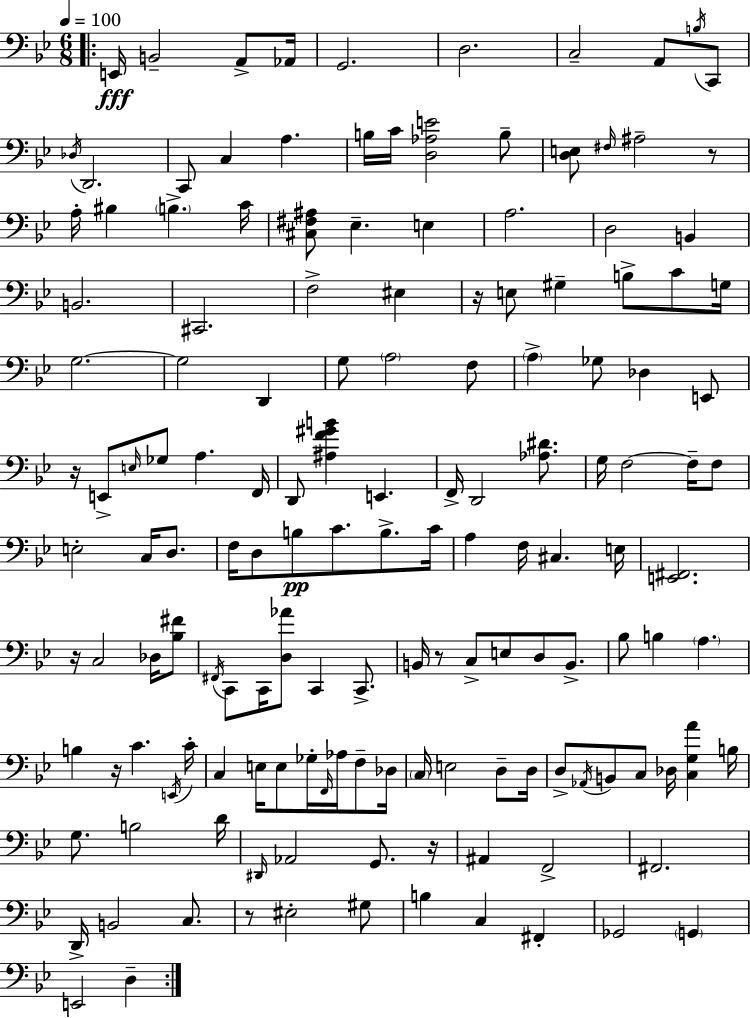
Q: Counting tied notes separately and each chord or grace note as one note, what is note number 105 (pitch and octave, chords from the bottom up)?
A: Gb3